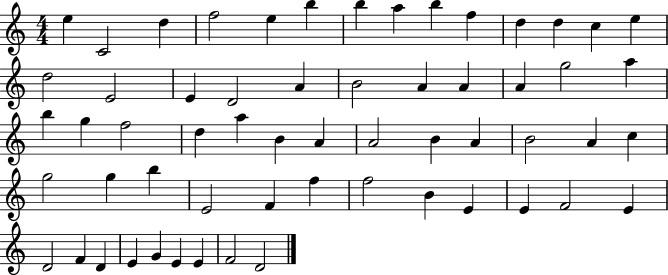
{
  \clef treble
  \numericTimeSignature
  \time 4/4
  \key c \major
  e''4 c'2 d''4 | f''2 e''4 b''4 | b''4 a''4 b''4 f''4 | d''4 d''4 c''4 e''4 | \break d''2 e'2 | e'4 d'2 a'4 | b'2 a'4 a'4 | a'4 g''2 a''4 | \break b''4 g''4 f''2 | d''4 a''4 b'4 a'4 | a'2 b'4 a'4 | b'2 a'4 c''4 | \break g''2 g''4 b''4 | e'2 f'4 f''4 | f''2 b'4 e'4 | e'4 f'2 e'4 | \break d'2 f'4 d'4 | e'4 g'4 e'4 e'4 | f'2 d'2 | \bar "|."
}